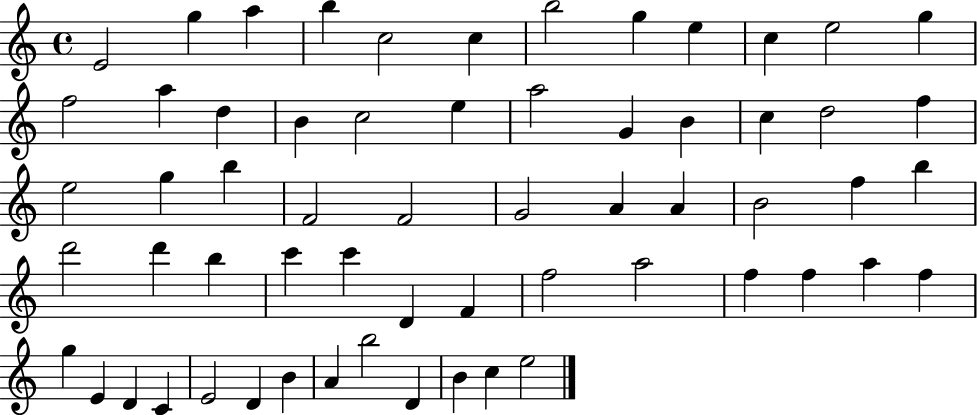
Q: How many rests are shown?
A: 0